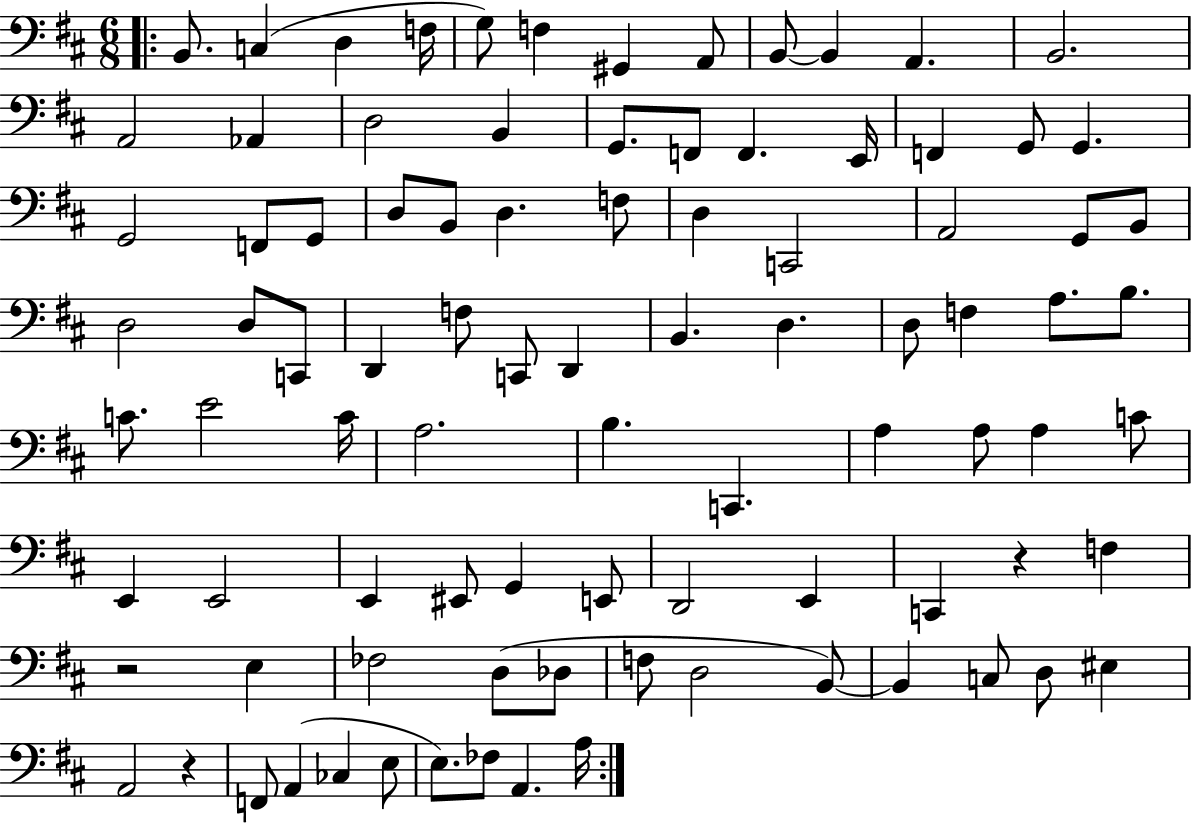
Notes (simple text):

B2/e. C3/q D3/q F3/s G3/e F3/q G#2/q A2/e B2/e B2/q A2/q. B2/h. A2/h Ab2/q D3/h B2/q G2/e. F2/e F2/q. E2/s F2/q G2/e G2/q. G2/h F2/e G2/e D3/e B2/e D3/q. F3/e D3/q C2/h A2/h G2/e B2/e D3/h D3/e C2/e D2/q F3/e C2/e D2/q B2/q. D3/q. D3/e F3/q A3/e. B3/e. C4/e. E4/h C4/s A3/h. B3/q. C2/q. A3/q A3/e A3/q C4/e E2/q E2/h E2/q E#2/e G2/q E2/e D2/h E2/q C2/q R/q F3/q R/h E3/q Fb3/h D3/e Db3/e F3/e D3/h B2/e B2/q C3/e D3/e E#3/q A2/h R/q F2/e A2/q Cb3/q E3/e E3/e. Fb3/e A2/q. A3/s